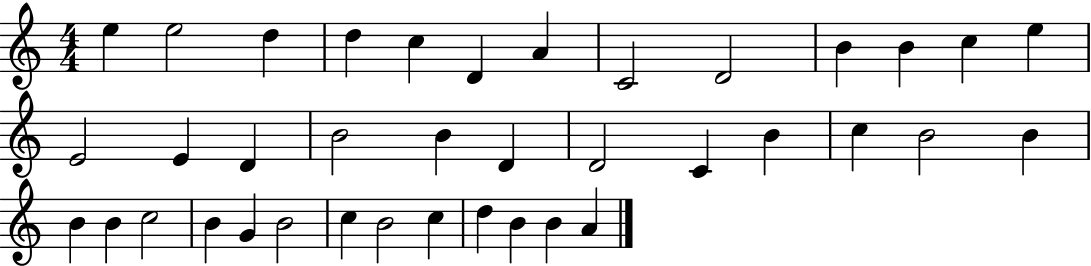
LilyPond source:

{
  \clef treble
  \numericTimeSignature
  \time 4/4
  \key c \major
  e''4 e''2 d''4 | d''4 c''4 d'4 a'4 | c'2 d'2 | b'4 b'4 c''4 e''4 | \break e'2 e'4 d'4 | b'2 b'4 d'4 | d'2 c'4 b'4 | c''4 b'2 b'4 | \break b'4 b'4 c''2 | b'4 g'4 b'2 | c''4 b'2 c''4 | d''4 b'4 b'4 a'4 | \break \bar "|."
}